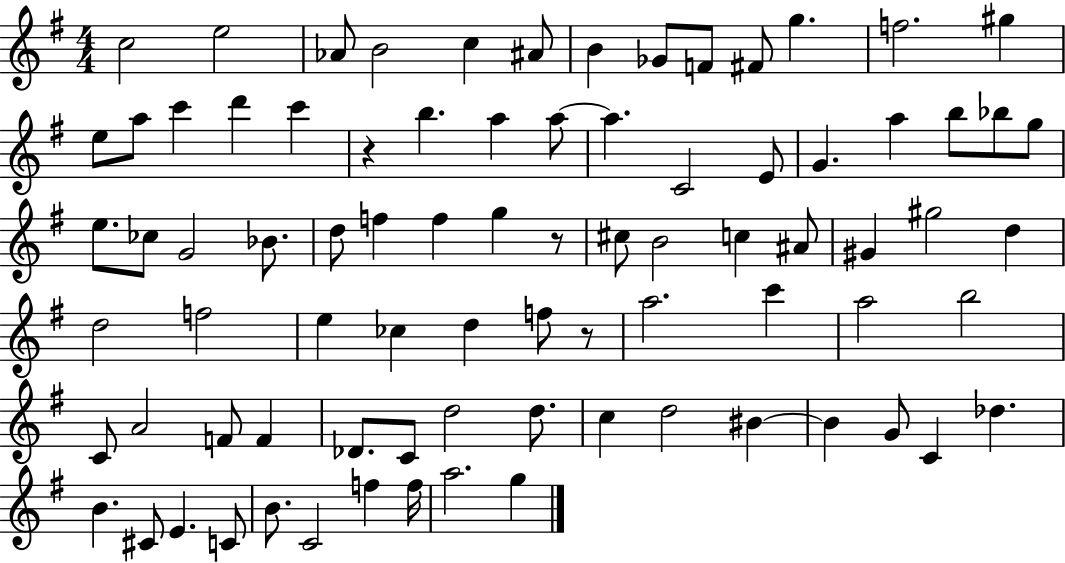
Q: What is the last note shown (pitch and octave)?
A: G5